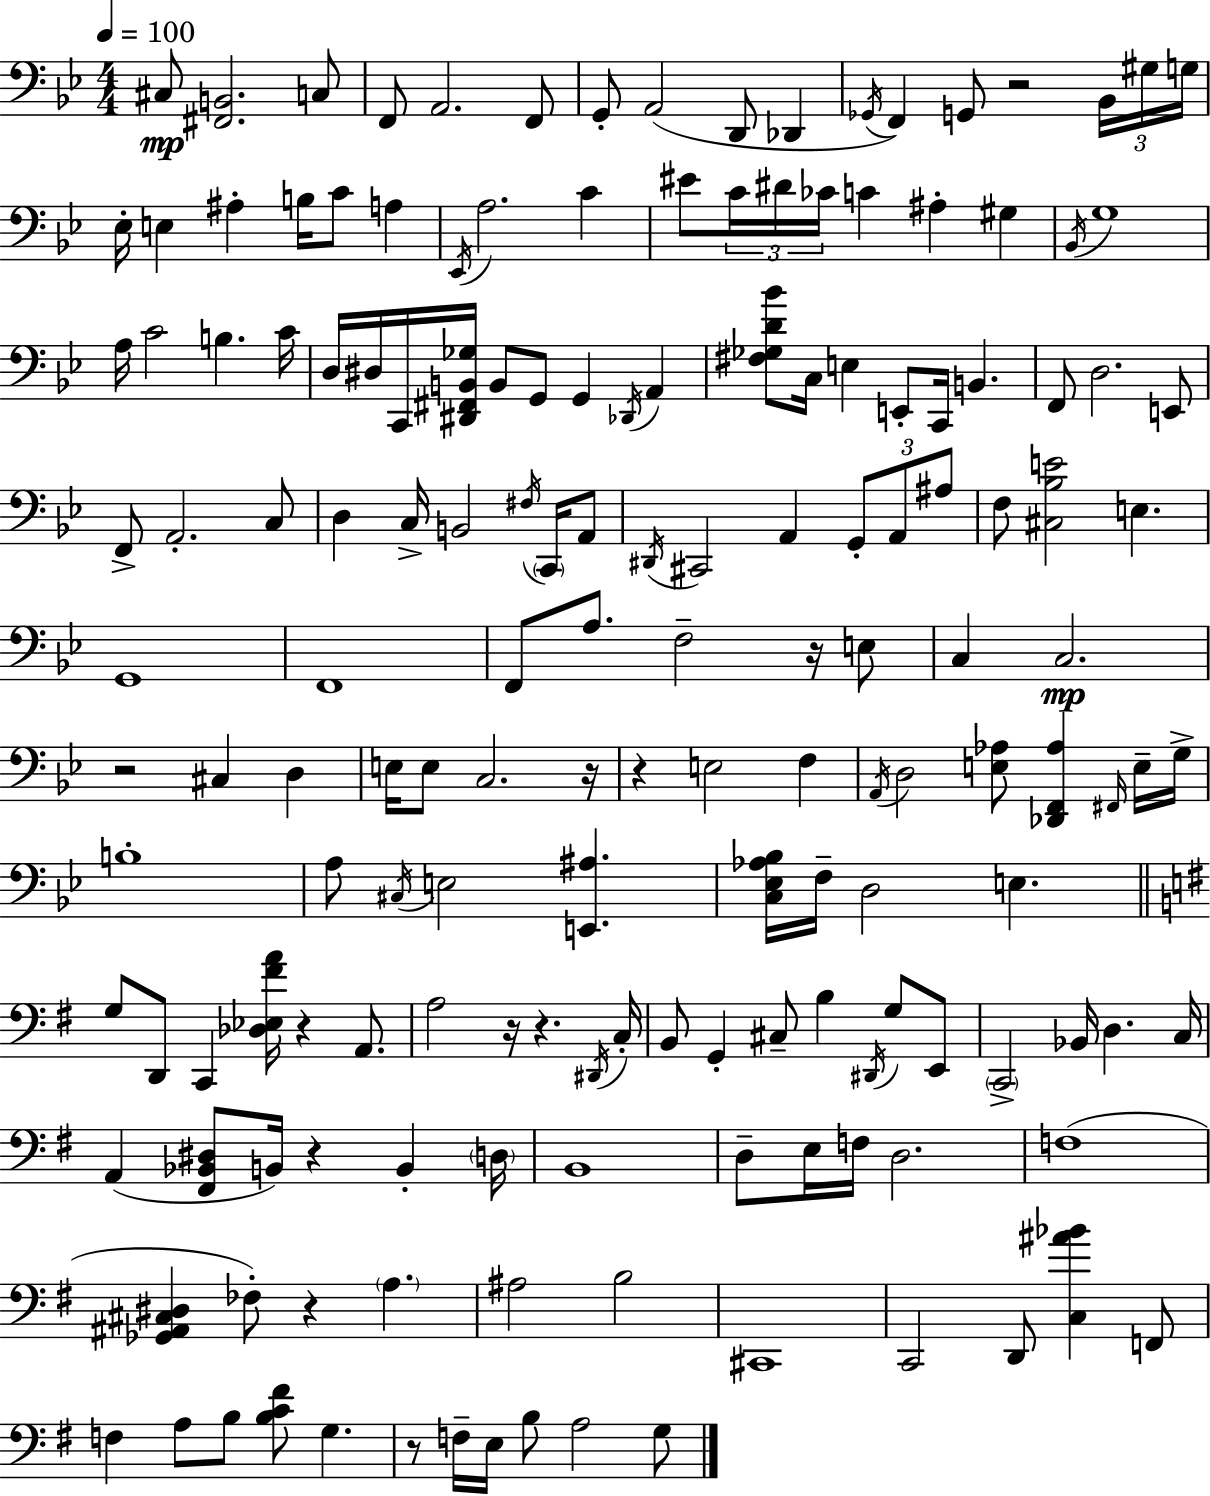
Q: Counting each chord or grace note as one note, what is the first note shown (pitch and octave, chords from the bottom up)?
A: C#3